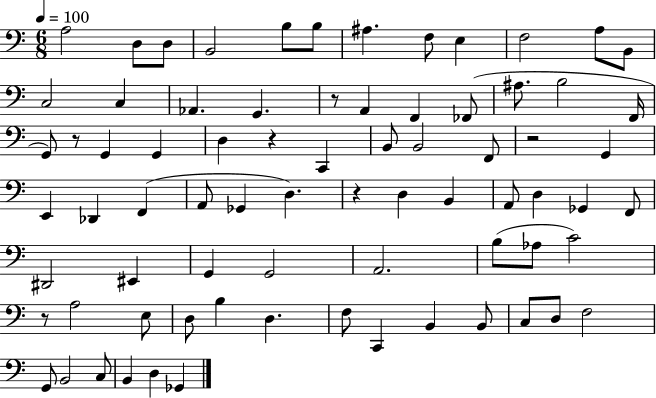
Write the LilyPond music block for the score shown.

{
  \clef bass
  \numericTimeSignature
  \time 6/8
  \key c \major
  \tempo 4 = 100
  a2 d8 d8 | b,2 b8 b8 | ais4. f8 e4 | f2 a8 b,8 | \break c2 c4 | aes,4. g,4. | r8 a,4 f,4 fes,8( | ais8. b2 f,16 | \break g,8) r8 g,4 g,4 | d4 r4 c,4 | b,8 b,2 f,8 | r2 g,4 | \break e,4 des,4 f,4( | a,8 ges,4 d4.) | r4 d4 b,4 | a,8 d4 ges,4 f,8 | \break dis,2 eis,4 | g,4 g,2 | a,2. | b8( aes8 c'2) | \break r8 a2 e8 | d8 b4 d4. | f8 c,4 b,4 b,8 | c8 d8 f2 | \break g,8 b,2 c8 | b,4 d4 ges,4 | \bar "|."
}